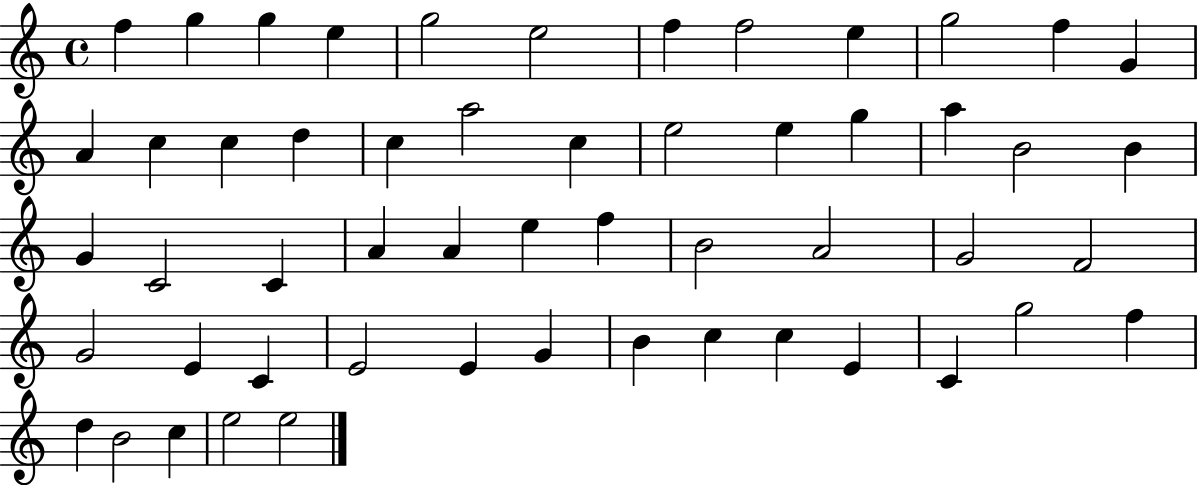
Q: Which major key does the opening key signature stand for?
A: C major